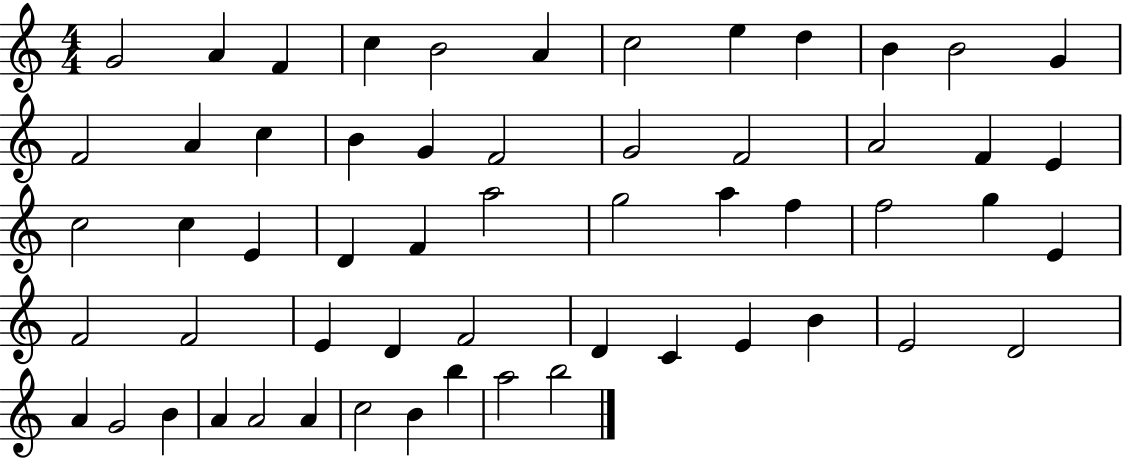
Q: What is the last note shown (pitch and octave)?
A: B5